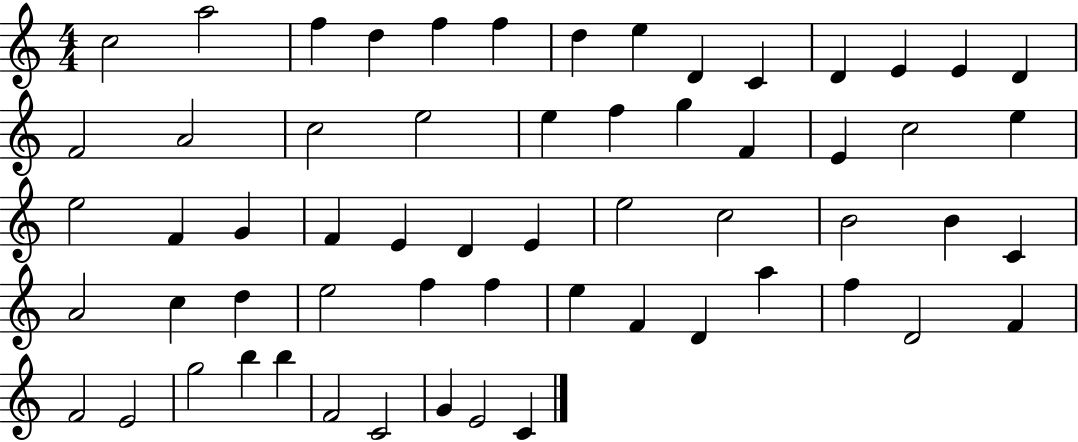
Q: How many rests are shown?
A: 0